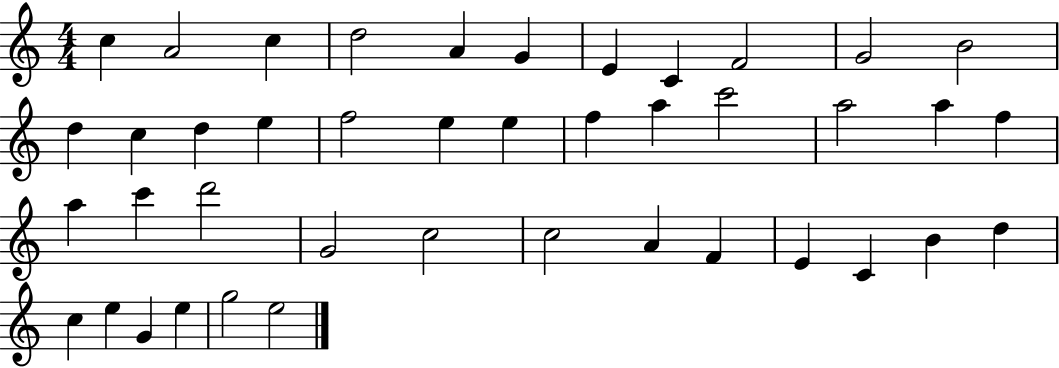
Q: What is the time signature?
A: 4/4